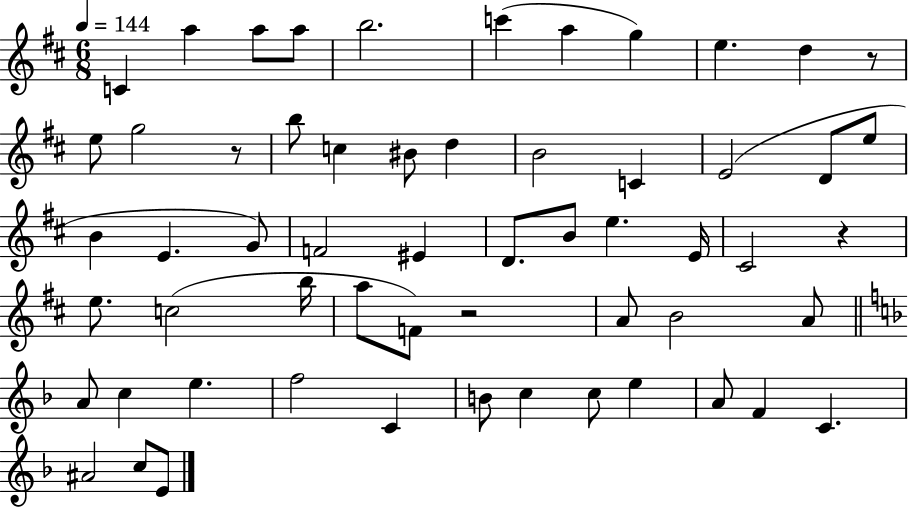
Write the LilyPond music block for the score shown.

{
  \clef treble
  \numericTimeSignature
  \time 6/8
  \key d \major
  \tempo 4 = 144
  c'4 a''4 a''8 a''8 | b''2. | c'''4( a''4 g''4) | e''4. d''4 r8 | \break e''8 g''2 r8 | b''8 c''4 bis'8 d''4 | b'2 c'4 | e'2( d'8 e''8 | \break b'4 e'4. g'8) | f'2 eis'4 | d'8. b'8 e''4. e'16 | cis'2 r4 | \break e''8. c''2( b''16 | a''8 f'8) r2 | a'8 b'2 a'8 | \bar "||" \break \key d \minor a'8 c''4 e''4. | f''2 c'4 | b'8 c''4 c''8 e''4 | a'8 f'4 c'4. | \break ais'2 c''8 e'8 | \bar "|."
}